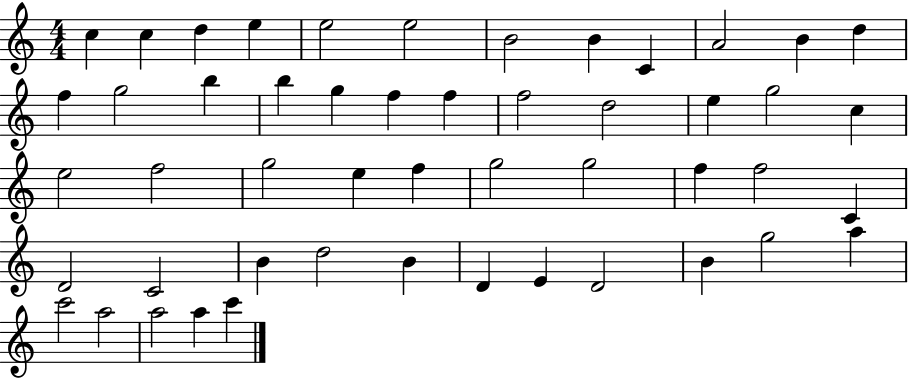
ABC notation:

X:1
T:
M:4/4
L:1/8
K:C
c2 c2 d2 e2 | e4 e4 | B4 B2 C2 | A4 B2 d2 |
f2 g4 b2 | b2 g2 f2 f2 | f4 d4 | e2 g4 c2 |
e4 f4 | g4 e2 f2 | g4 g4 | f2 f4 C2 |
D4 C4 | B2 d4 B2 | D2 E2 D4 | B2 g4 a2 |
c'4 a4 | a4 a2 c'2 |]